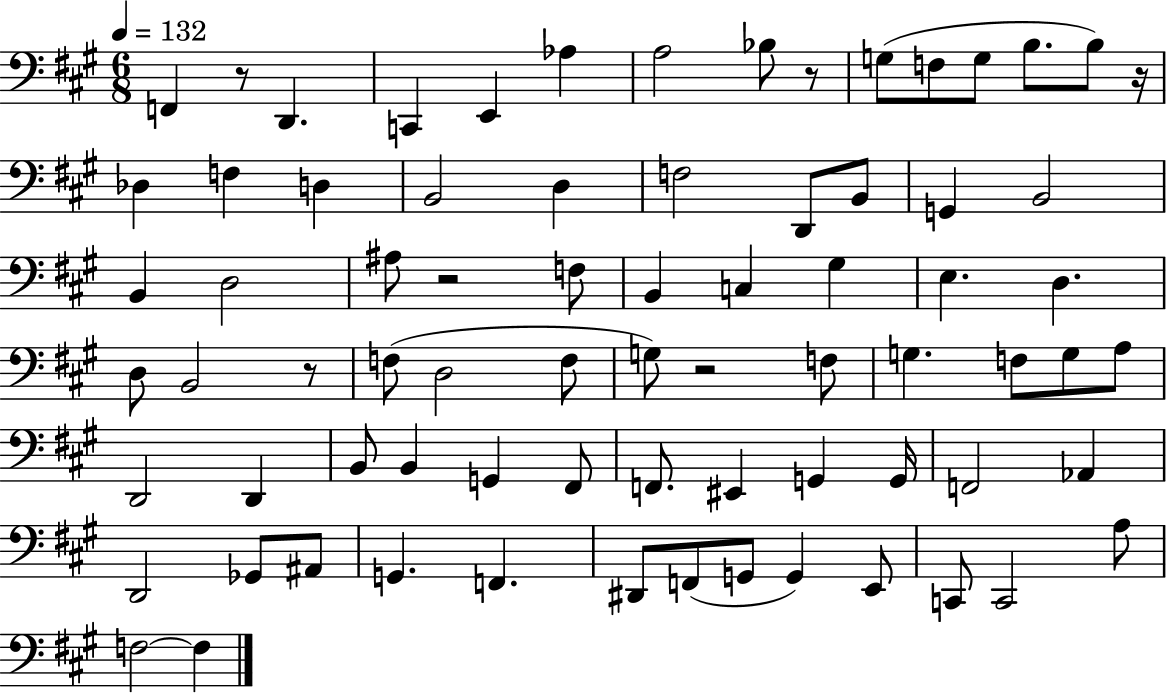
{
  \clef bass
  \numericTimeSignature
  \time 6/8
  \key a \major
  \tempo 4 = 132
  f,4 r8 d,4. | c,4 e,4 aes4 | a2 bes8 r8 | g8( f8 g8 b8. b8) r16 | \break des4 f4 d4 | b,2 d4 | f2 d,8 b,8 | g,4 b,2 | \break b,4 d2 | ais8 r2 f8 | b,4 c4 gis4 | e4. d4. | \break d8 b,2 r8 | f8( d2 f8 | g8) r2 f8 | g4. f8 g8 a8 | \break d,2 d,4 | b,8 b,4 g,4 fis,8 | f,8. eis,4 g,4 g,16 | f,2 aes,4 | \break d,2 ges,8 ais,8 | g,4. f,4. | dis,8 f,8( g,8 g,4) e,8 | c,8 c,2 a8 | \break f2~ f4 | \bar "|."
}